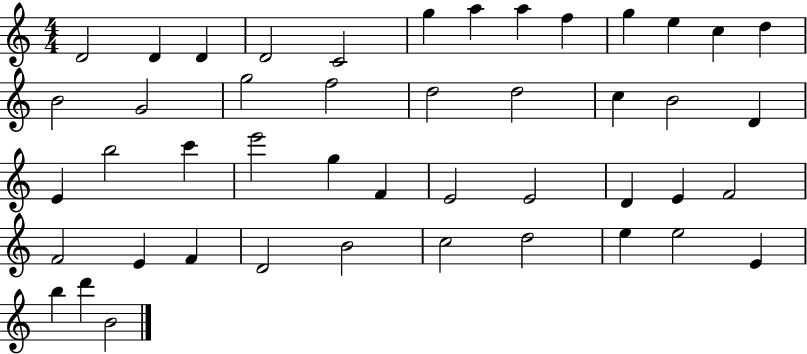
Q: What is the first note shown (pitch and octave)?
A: D4